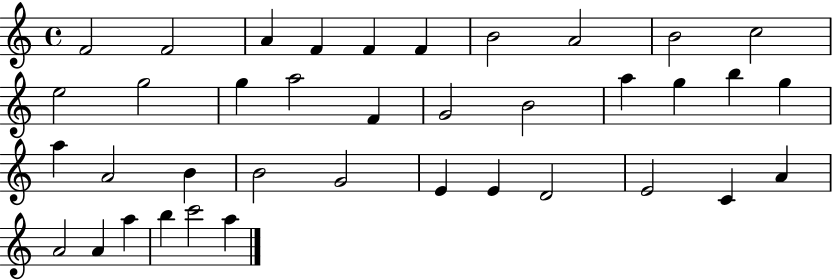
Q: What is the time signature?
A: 4/4